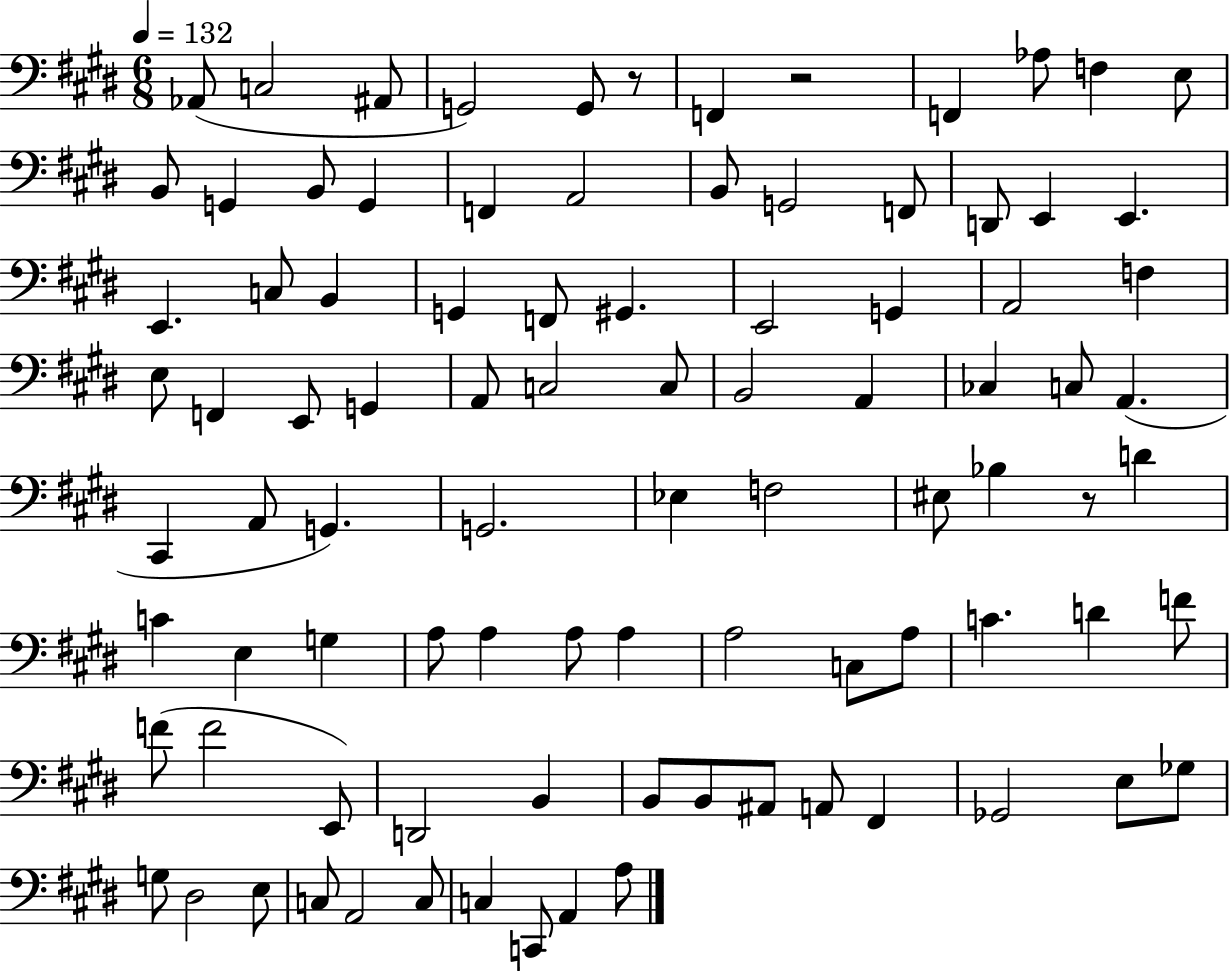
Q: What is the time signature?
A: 6/8